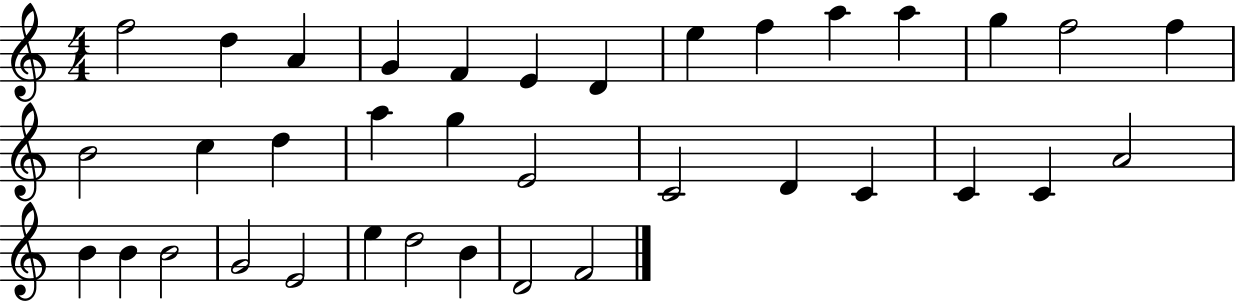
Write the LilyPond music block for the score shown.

{
  \clef treble
  \numericTimeSignature
  \time 4/4
  \key c \major
  f''2 d''4 a'4 | g'4 f'4 e'4 d'4 | e''4 f''4 a''4 a''4 | g''4 f''2 f''4 | \break b'2 c''4 d''4 | a''4 g''4 e'2 | c'2 d'4 c'4 | c'4 c'4 a'2 | \break b'4 b'4 b'2 | g'2 e'2 | e''4 d''2 b'4 | d'2 f'2 | \break \bar "|."
}